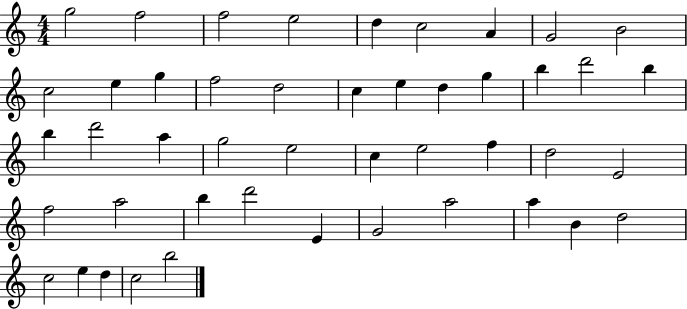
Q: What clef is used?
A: treble